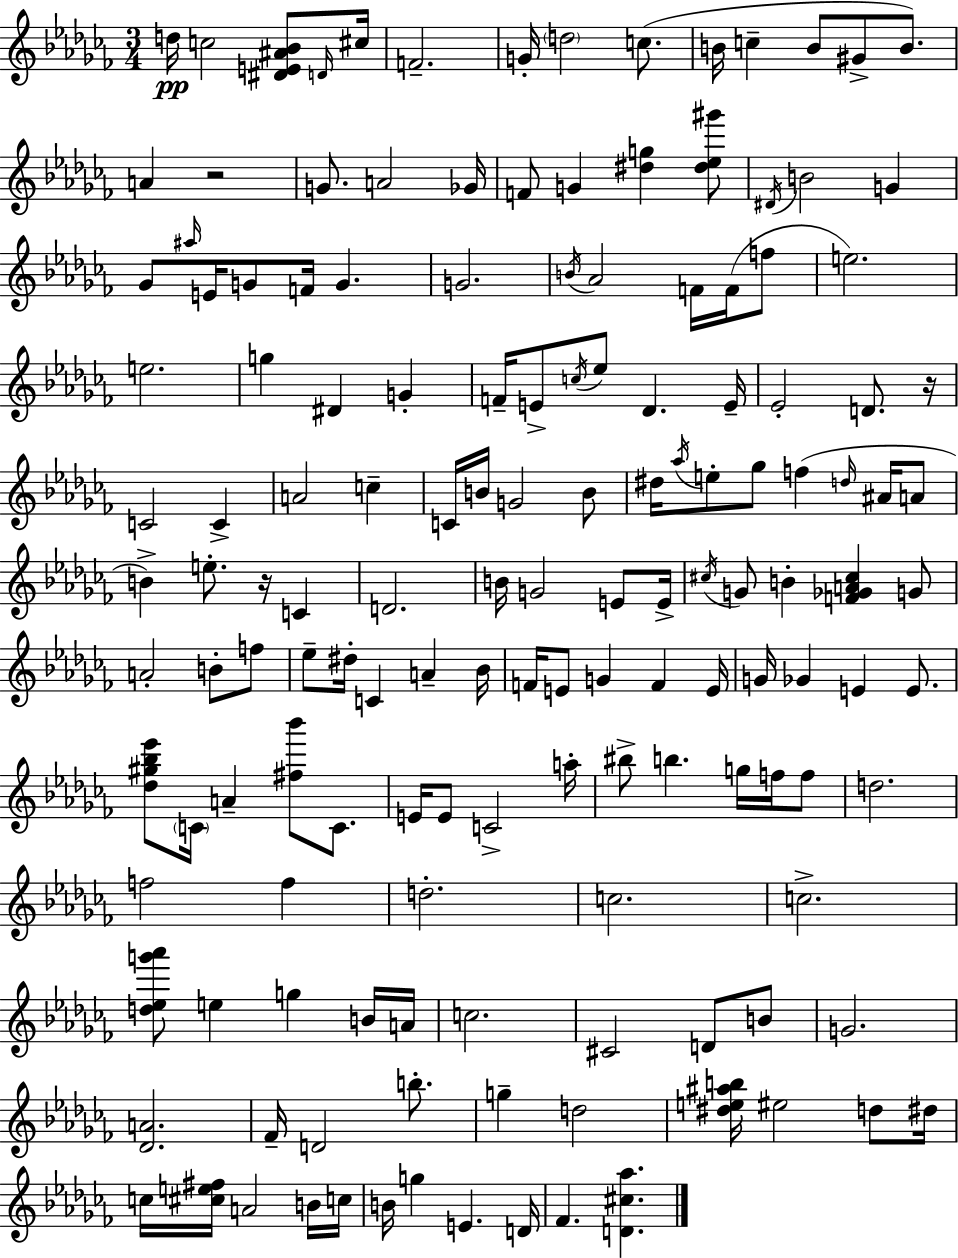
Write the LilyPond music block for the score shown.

{
  \clef treble
  \numericTimeSignature
  \time 3/4
  \key aes \minor
  d''16\pp c''2 <dis' e' ais' bes'>8 \grace { d'16 } cis''16 | f'2.-- | g'16-. \parenthesize d''2 c''8.( | b'16 c''4-- b'8 gis'8-> b'8.) | \break a'4 r2 | g'8. a'2 ges'16 | f'8 g'4 <dis'' g''>4 <dis'' ees'' gis'''>8 | \acciaccatura { dis'16 } b'2 g'4 | \break ges'8 \grace { ais''16 } e'16 g'8 f'16 g'4. | g'2. | \acciaccatura { b'16 } aes'2 f'16 f'16( f''8 | e''2.) | \break e''2. | g''4 dis'4 g'4-. | f'16-- e'8-> \acciaccatura { c''16 } ees''8 des'4. e'16-- | ees'2-. d'8. r16 | \break c'2 c'4-> | a'2 c''4-- | c'16 b'16 g'2 b'8 | dis''16 \acciaccatura { aes''16 } e''8-. ges''8 f''4( \grace { d''16 } ais'16 a'8 | \break b'4->) e''8.-. r16 c'4 | d'2. | b'16 g'2 e'8 e'16-> | \acciaccatura { cis''16 } g'8 b'4-. <f' ges' a' cis''>4 g'8 | \break a'2-. b'8-. f''8 | ees''8-- dis''16-. c'4 a'4-- bes'16 | f'16 e'8 g'4 f'4 e'16 | g'16 ges'4 e'4 e'8. | \break <des'' gis'' bes'' ees'''>8 \parenthesize c'16 a'4-- <fis'' bes'''>8 c'8. | e'16 e'8 c'2-> a''16-. | bis''8-> b''4. g''16 f''16 f''8 | d''2. | \break f''2 f''4 | d''2.-. | c''2. | c''2.-> | \break <d'' ees'' g''' aes'''>8 e''4 g''4 b'16 a'16 | c''2. | cis'2 d'8 b'8 | g'2. | \break <des' a'>2. | fes'16-- d'2 b''8.-. | g''4-- d''2 | <dis'' e'' ais'' b''>16 eis''2 d''8 dis''16 | \break c''16 <cis'' e'' fis''>16 a'2 b'16 c''16 | b'16 g''4 e'4. d'16 | fes'4. <d' cis'' aes''>4. | \bar "|."
}